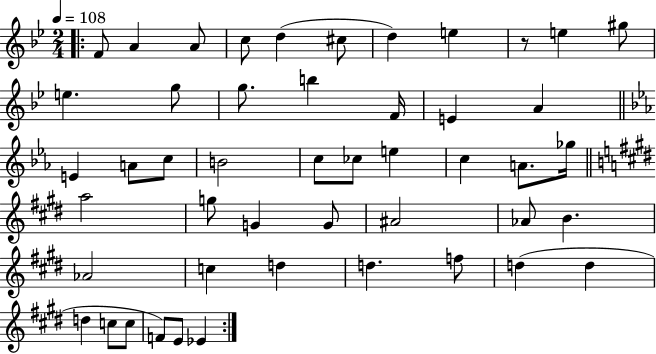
{
  \clef treble
  \numericTimeSignature
  \time 2/4
  \key bes \major
  \tempo 4 = 108
  \repeat volta 2 { \bar ".|:" f'8 a'4 a'8 | c''8 d''4( cis''8 | d''4) e''4 | r8 e''4 gis''8 | \break e''4. g''8 | g''8. b''4 f'16 | e'4 a'4 | \bar "||" \break \key ees \major e'4 a'8 c''8 | b'2 | c''8 ces''8 e''4 | c''4 a'8. ges''16 | \break \bar "||" \break \key e \major a''2 | g''8 g'4 g'8 | ais'2 | aes'8 b'4. | \break aes'2 | c''4 d''4 | d''4. f''8 | d''4( d''4 | \break d''4 c''8 c''8 | f'8) e'8 ees'4 | }
}